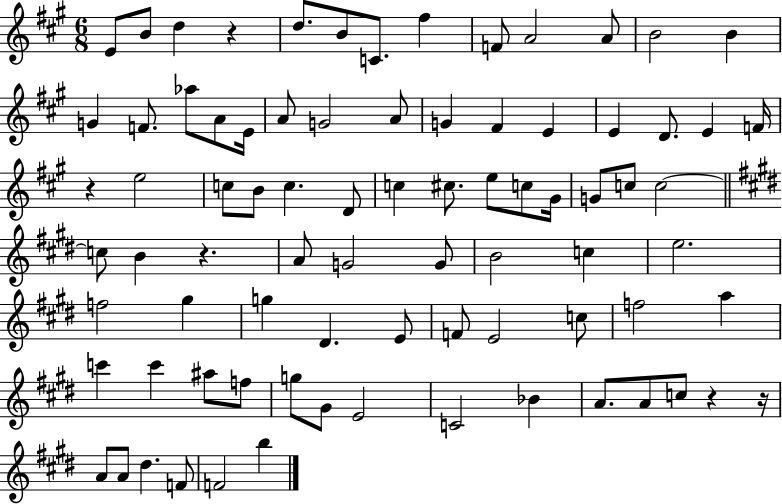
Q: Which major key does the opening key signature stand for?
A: A major